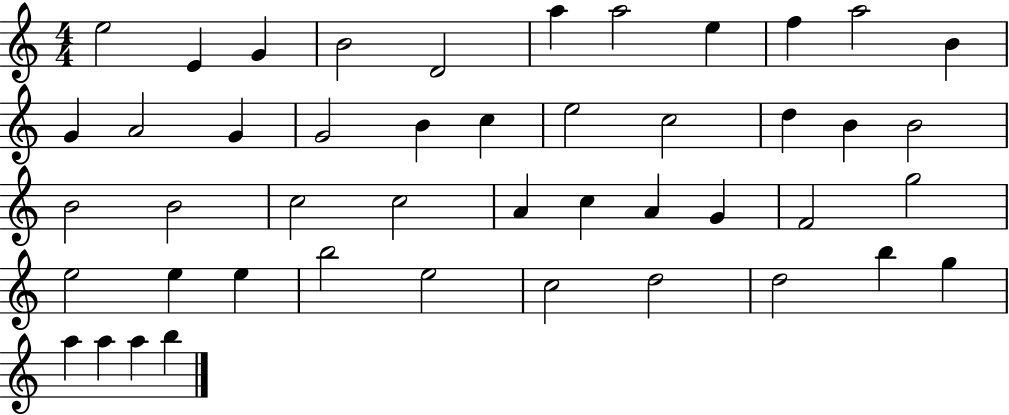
E5/h E4/q G4/q B4/h D4/h A5/q A5/h E5/q F5/q A5/h B4/q G4/q A4/h G4/q G4/h B4/q C5/q E5/h C5/h D5/q B4/q B4/h B4/h B4/h C5/h C5/h A4/q C5/q A4/q G4/q F4/h G5/h E5/h E5/q E5/q B5/h E5/h C5/h D5/h D5/h B5/q G5/q A5/q A5/q A5/q B5/q